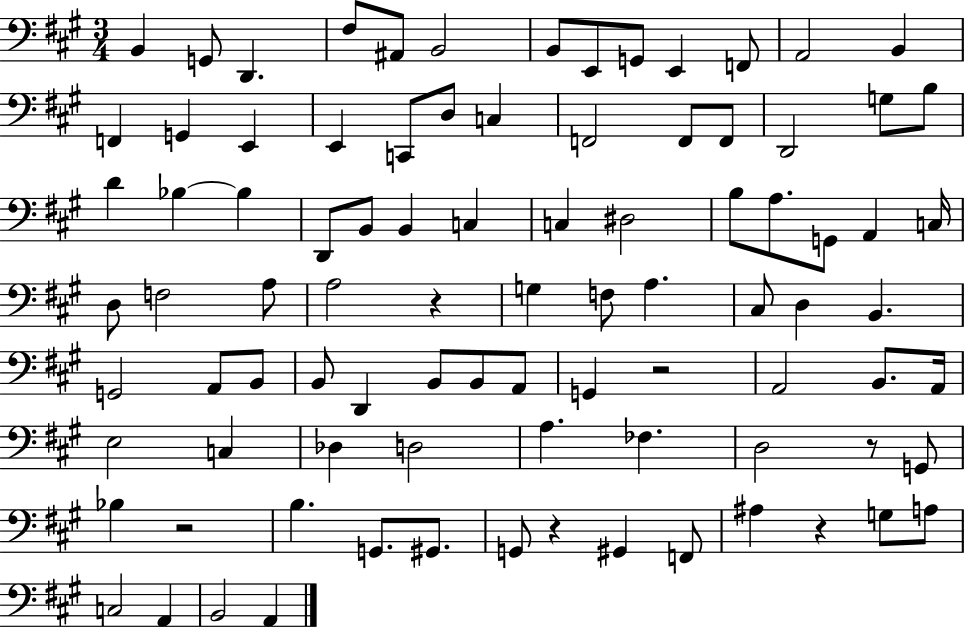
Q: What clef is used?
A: bass